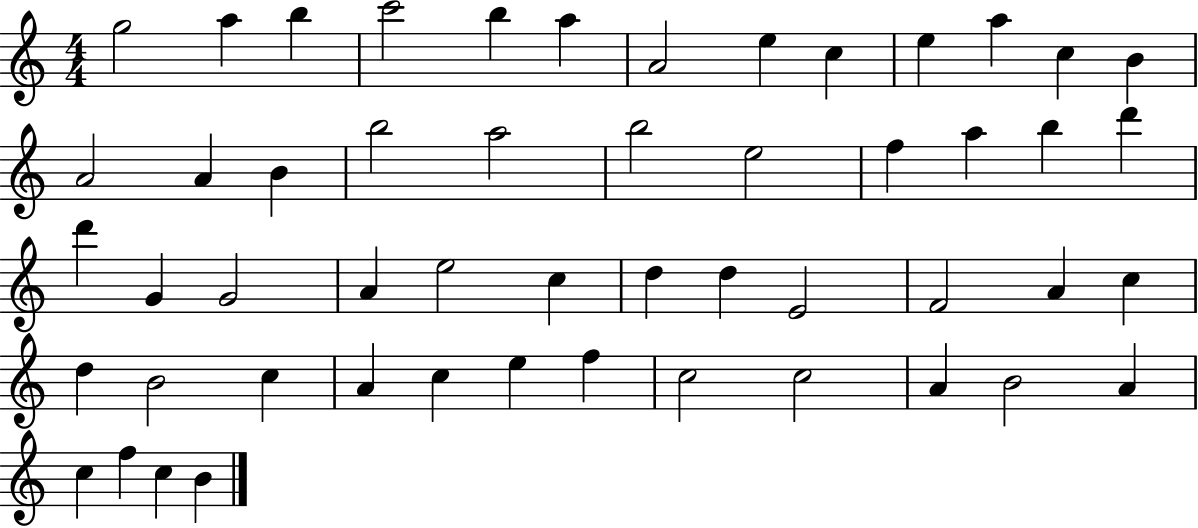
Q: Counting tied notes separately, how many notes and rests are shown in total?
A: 52